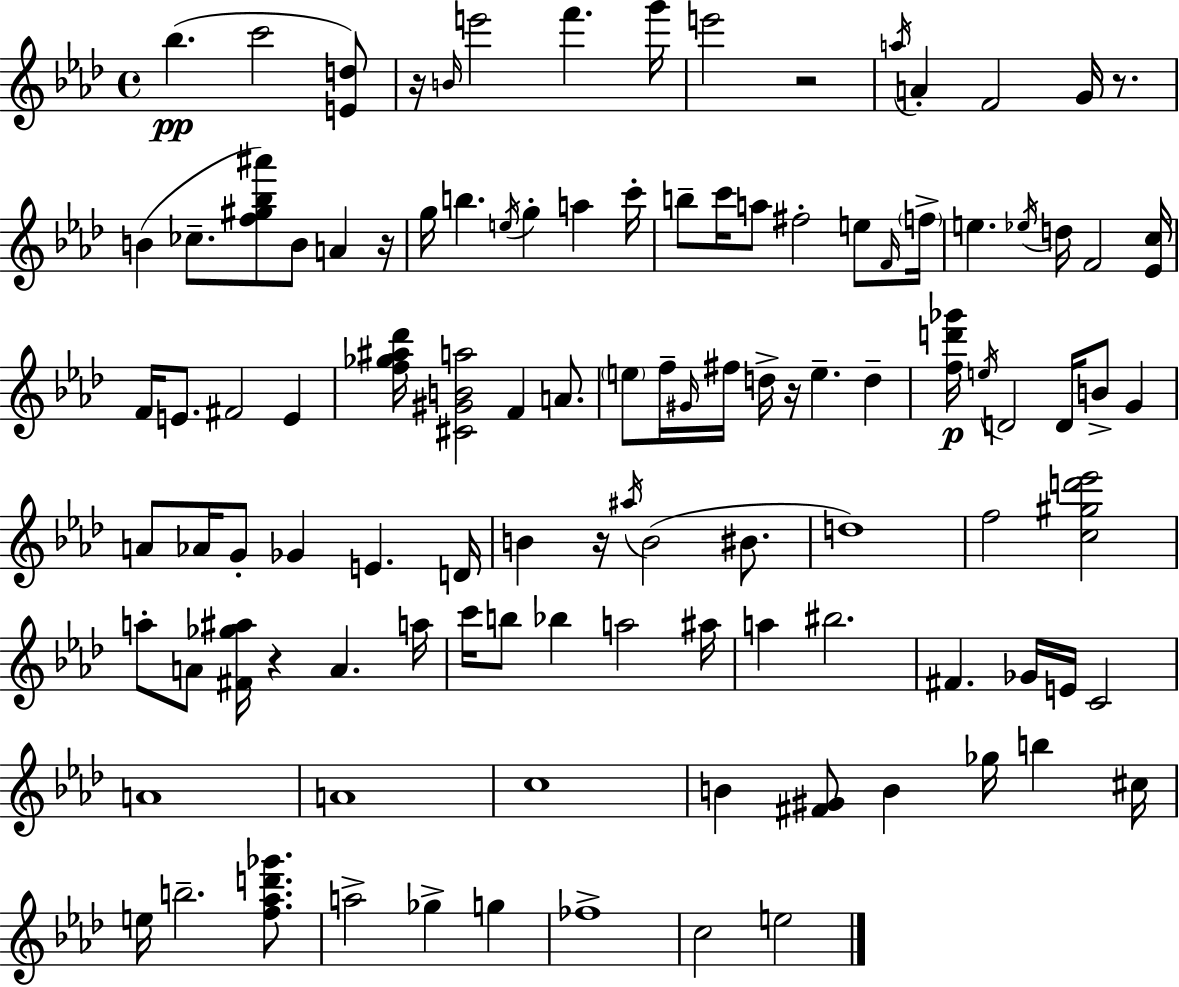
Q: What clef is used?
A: treble